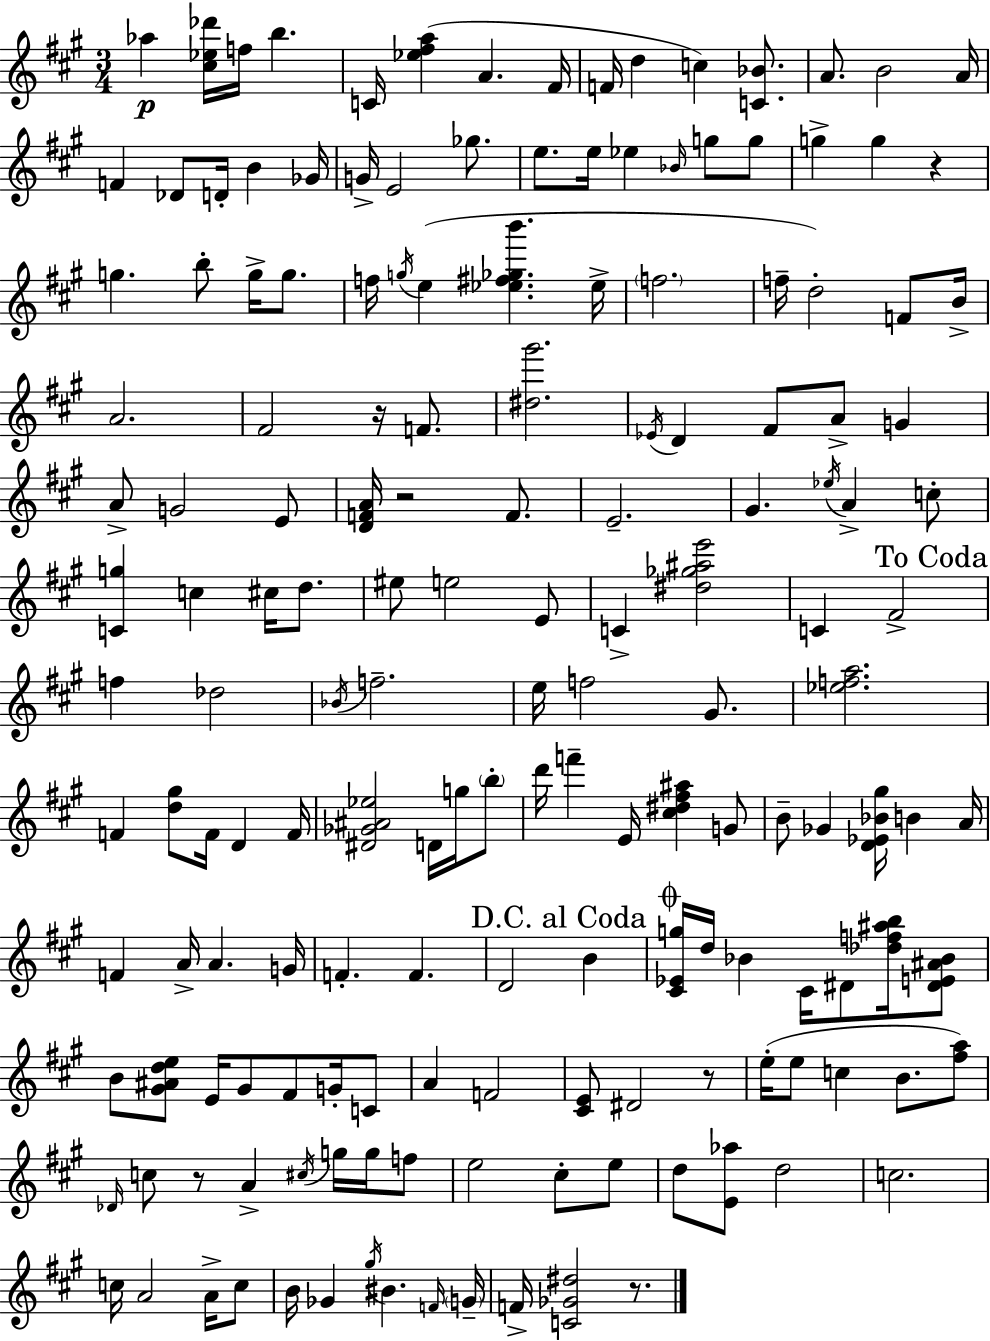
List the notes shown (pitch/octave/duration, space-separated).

Ab5/q [C#5,Eb5,Db6]/s F5/s B5/q. C4/s [Eb5,F#5,A5]/q A4/q. F#4/s F4/s D5/q C5/q [C4,Bb4]/e. A4/e. B4/h A4/s F4/q Db4/e D4/s B4/q Gb4/s G4/s E4/h Gb5/e. E5/e. E5/s Eb5/q {Bb4/s} G5/e G5/e G5/q G5/q R/q G5/q. B5/e G5/s G5/e. F5/s {G5/s} E5/q [Eb5,F#5,Gb5,B6]/q. Eb5/s F5/h. F5/s D5/h F4/e B4/s A4/h. F#4/h R/s F4/e. [D#5,G#6]/h. {Eb4/s} D4/q F#4/e A4/e G4/q A4/e G4/h E4/e [D4,F4,A4]/s R/h F4/e. E4/h. G#4/q. {Eb5/s} A4/q C5/e [C4,G5]/q C5/q C#5/s D5/e. E#5/e E5/h E4/e C4/q [D#5,Gb5,A#5,E6]/h C4/q F#4/h F5/q Db5/h {Bb4/s} F5/h. E5/s F5/h G#4/e. [Eb5,F5,A5]/h. F4/q [D5,G#5]/e F4/s D4/q F4/s [D#4,Gb4,A#4,Eb5]/h D4/s G5/s B5/e D6/s F6/q E4/s [C#5,D#5,F#5,A#5]/q G4/e B4/e Gb4/q [D4,Eb4,Bb4,G#5]/s B4/q A4/s F4/q A4/s A4/q. G4/s F4/q. F4/q. D4/h B4/q [C#4,Eb4,G5]/s D5/s Bb4/q C#4/s D#4/e [Db5,F5,A#5,B5]/s [D#4,E4,A#4,Bb4]/e B4/e [G#4,A#4,D5,E5]/e E4/s G#4/e F#4/e G4/s C4/e A4/q F4/h [C#4,E4]/e D#4/h R/e E5/s E5/e C5/q B4/e. [F#5,A5]/e {Db4/s} C5/e R/e A4/q {C#5/s} G5/s G5/s F5/e E5/h C#5/e E5/e D5/e [E4,Ab5]/e D5/h C5/h. C5/s A4/h A4/s C5/e B4/s Gb4/q {G#5/s} B#4/q. {F4/s} G4/s F4/s [C4,Gb4,D#5]/h R/e.